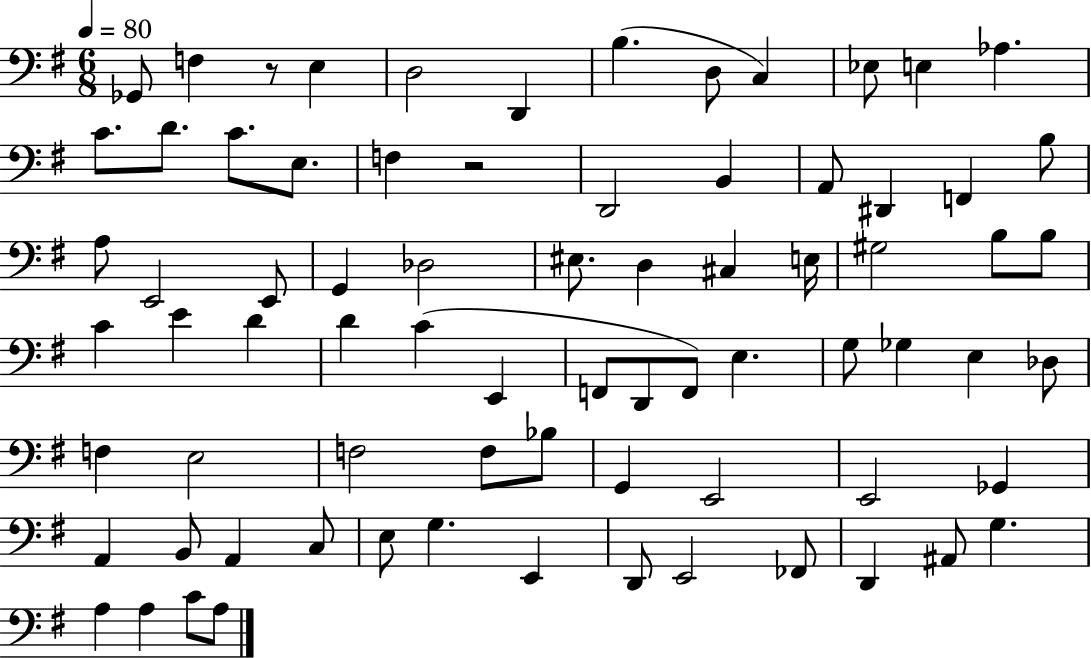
{
  \clef bass
  \numericTimeSignature
  \time 6/8
  \key g \major
  \tempo 4 = 80
  ges,8 f4 r8 e4 | d2 d,4 | b4.( d8 c4) | ees8 e4 aes4. | \break c'8. d'8. c'8. e8. | f4 r2 | d,2 b,4 | a,8 dis,4 f,4 b8 | \break a8 e,2 e,8 | g,4 des2 | eis8. d4 cis4 e16 | gis2 b8 b8 | \break c'4 e'4 d'4 | d'4 c'4( e,4 | f,8 d,8 f,8) e4. | g8 ges4 e4 des8 | \break f4 e2 | f2 f8 bes8 | g,4 e,2 | e,2 ges,4 | \break a,4 b,8 a,4 c8 | e8 g4. e,4 | d,8 e,2 fes,8 | d,4 ais,8 g4. | \break a4 a4 c'8 a8 | \bar "|."
}